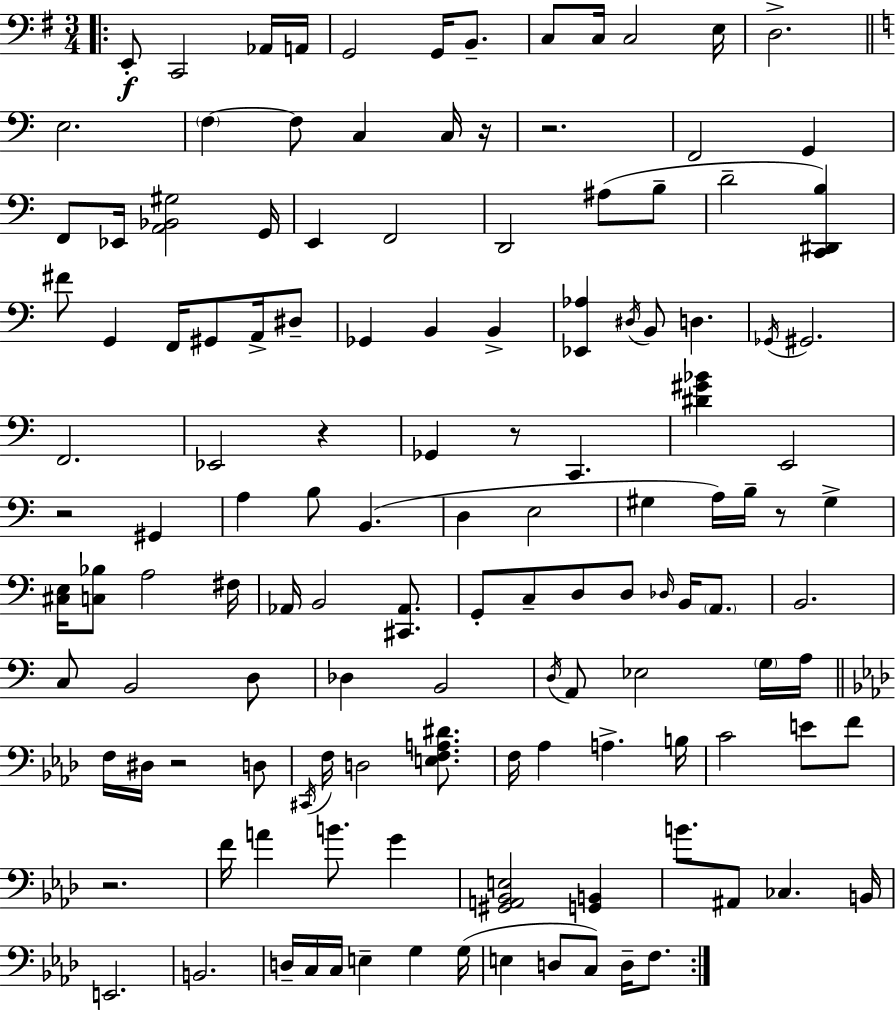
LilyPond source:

{
  \clef bass
  \numericTimeSignature
  \time 3/4
  \key g \major
  \repeat volta 2 { \bar ".|:" e,8-.\f c,2 aes,16 a,16 | g,2 g,16 b,8.-- | c8 c16 c2 e16 | d2.-> | \break \bar "||" \break \key c \major e2. | \parenthesize f4~ f8 c4 c16 r16 | r2. | f,2 g,4 | \break f,8 ees,16 <a, bes, gis>2 g,16 | e,4 f,2 | d,2 ais8( b8-- | d'2-- <c, dis, b>4) | \break fis'8 g,4 f,16 gis,8 a,16-> dis8-- | ges,4 b,4 b,4-> | <ees, aes>4 \acciaccatura { dis16 } b,8 d4. | \acciaccatura { ges,16 } gis,2. | \break f,2. | ees,2 r4 | ges,4 r8 c,4. | <dis' gis' bes'>4 e,2 | \break r2 gis,4 | a4 b8 b,4.( | d4 e2 | gis4 a16) b16-- r8 gis4-> | \break <cis e>16 <c bes>8 a2 fis16 | aes,16 b,2 <cis, aes,>8. | g,8-. c8-- d8 d8 \grace { des16 } b,16 \parenthesize a,8. | b,2. | \break c8 b,2 d8 | des4 b,2 | \acciaccatura { d16 } a,8 ees2 \parenthesize g16 a16 | \bar "||" \break \key aes \major f16 dis16 r2 d8 | \acciaccatura { cis,16 } f16 d2 <e f a dis'>8. | f16 aes4 a4.-> b16 | c'2 e'8 f'8 | \break r2. | f'16 a'4 b'8. g'4 | <gis, a, bes, e>2 <g, b,>4 | b'8. ais,8 ces4. b,16 | \break e,2. | b,2. | d16-- c16 c16 e4-- g4 g16( | e4 d8 c8) d16-- f8. | \break }
}